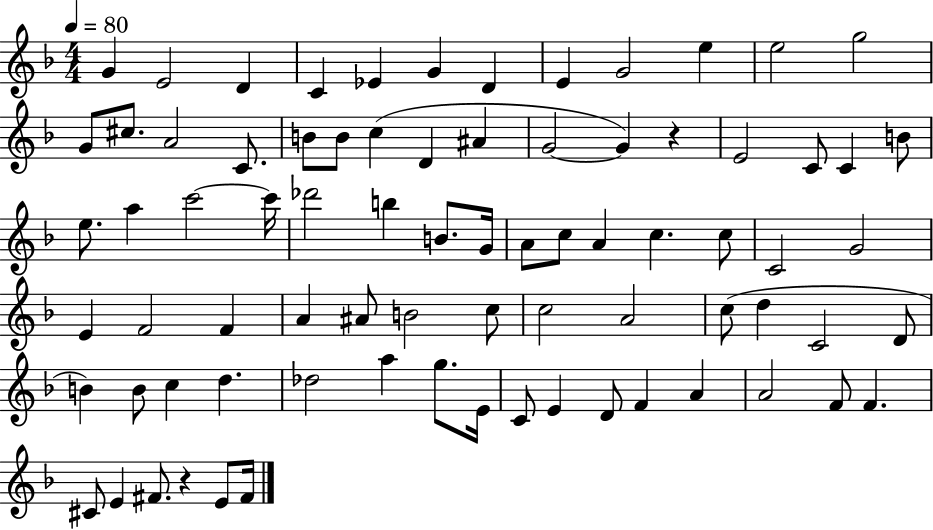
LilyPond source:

{
  \clef treble
  \numericTimeSignature
  \time 4/4
  \key f \major
  \tempo 4 = 80
  g'4 e'2 d'4 | c'4 ees'4 g'4 d'4 | e'4 g'2 e''4 | e''2 g''2 | \break g'8 cis''8. a'2 c'8. | b'8 b'8 c''4( d'4 ais'4 | g'2~ g'4) r4 | e'2 c'8 c'4 b'8 | \break e''8. a''4 c'''2~ c'''16 | des'''2 b''4 b'8. g'16 | a'8 c''8 a'4 c''4. c''8 | c'2 g'2 | \break e'4 f'2 f'4 | a'4 ais'8 b'2 c''8 | c''2 a'2 | c''8( d''4 c'2 d'8 | \break b'4) b'8 c''4 d''4. | des''2 a''4 g''8. e'16 | c'8 e'4 d'8 f'4 a'4 | a'2 f'8 f'4. | \break cis'8 e'4 fis'8. r4 e'8 fis'16 | \bar "|."
}